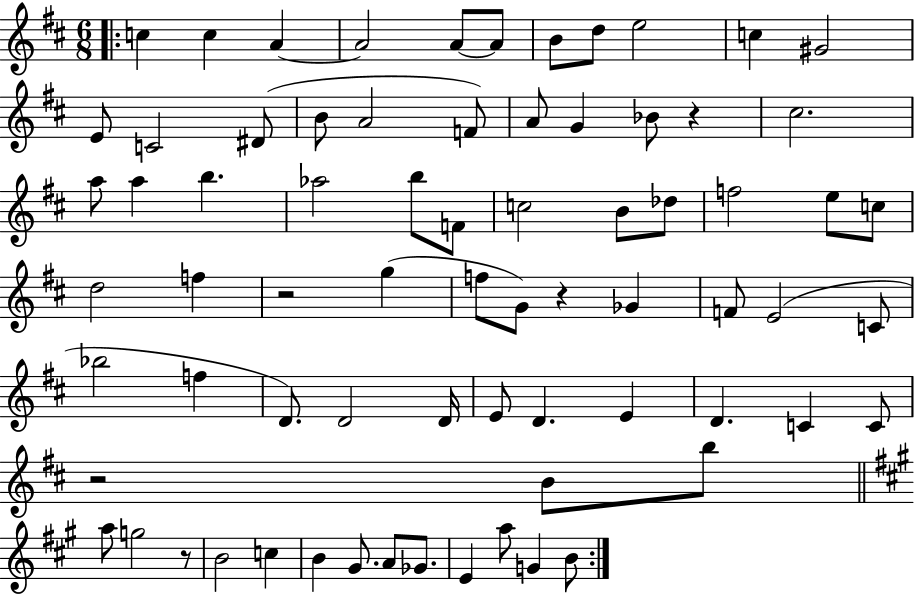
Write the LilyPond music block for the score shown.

{
  \clef treble
  \numericTimeSignature
  \time 6/8
  \key d \major
  \repeat volta 2 { \bar ".|:" c''4 c''4 a'4~ | a'2 a'8~ a'8 | b'8 d''8 e''2 | c''4 gis'2 | \break e'8 c'2 dis'8( | b'8 a'2 f'8) | a'8 g'4 bes'8 r4 | cis''2. | \break a''8 a''4 b''4. | aes''2 b''8 f'8 | c''2 b'8 des''8 | f''2 e''8 c''8 | \break d''2 f''4 | r2 g''4( | f''8 g'8) r4 ges'4 | f'8 e'2( c'8 | \break bes''2 f''4 | d'8.) d'2 d'16 | e'8 d'4. e'4 | d'4. c'4 c'8 | \break r2 b'8 b''8 | \bar "||" \break \key a \major a''8 g''2 r8 | b'2 c''4 | b'4 gis'8. a'8 ges'8. | e'4 a''8 g'4 b'8 | \break }
}